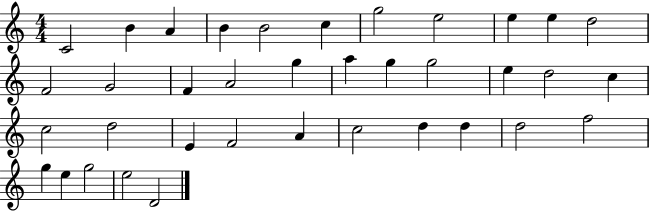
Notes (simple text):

C4/h B4/q A4/q B4/q B4/h C5/q G5/h E5/h E5/q E5/q D5/h F4/h G4/h F4/q A4/h G5/q A5/q G5/q G5/h E5/q D5/h C5/q C5/h D5/h E4/q F4/h A4/q C5/h D5/q D5/q D5/h F5/h G5/q E5/q G5/h E5/h D4/h